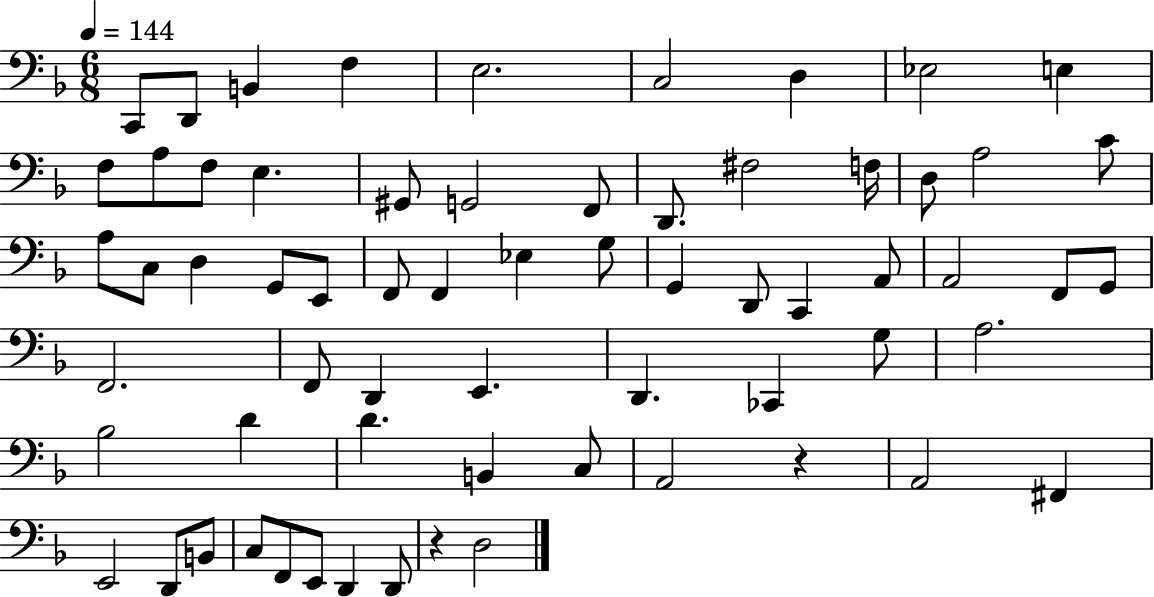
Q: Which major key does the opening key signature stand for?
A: F major